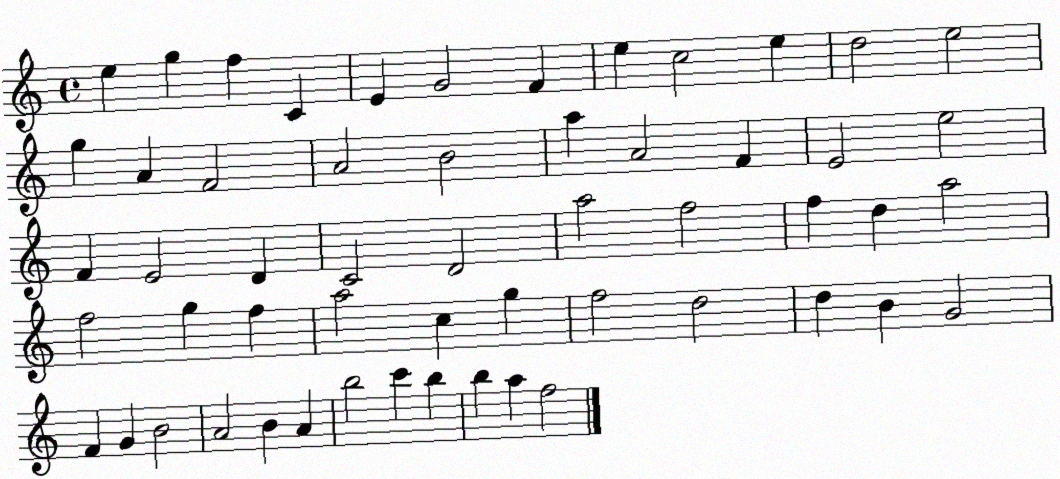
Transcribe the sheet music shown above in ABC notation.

X:1
T:
M:C
L:1/8
K:C
e2 g2 f2 C2 | E2 G4 F2 | e2 c4 e2 | d4 e4 |
g2 A2 F4 | A4 B4 | a2 A4 F2 | E4 e4 |
F2 E4 D2 | C4 D4 | a4 f4 | f2 d2 a4 |
f4 g2 f2 | a4 c2 g2 | f4 d4 | d2 B2 G4 |
F2 G2 B4 | A4 B2 A2 | b4 c'2 b2 | b2 a2 f4 |]